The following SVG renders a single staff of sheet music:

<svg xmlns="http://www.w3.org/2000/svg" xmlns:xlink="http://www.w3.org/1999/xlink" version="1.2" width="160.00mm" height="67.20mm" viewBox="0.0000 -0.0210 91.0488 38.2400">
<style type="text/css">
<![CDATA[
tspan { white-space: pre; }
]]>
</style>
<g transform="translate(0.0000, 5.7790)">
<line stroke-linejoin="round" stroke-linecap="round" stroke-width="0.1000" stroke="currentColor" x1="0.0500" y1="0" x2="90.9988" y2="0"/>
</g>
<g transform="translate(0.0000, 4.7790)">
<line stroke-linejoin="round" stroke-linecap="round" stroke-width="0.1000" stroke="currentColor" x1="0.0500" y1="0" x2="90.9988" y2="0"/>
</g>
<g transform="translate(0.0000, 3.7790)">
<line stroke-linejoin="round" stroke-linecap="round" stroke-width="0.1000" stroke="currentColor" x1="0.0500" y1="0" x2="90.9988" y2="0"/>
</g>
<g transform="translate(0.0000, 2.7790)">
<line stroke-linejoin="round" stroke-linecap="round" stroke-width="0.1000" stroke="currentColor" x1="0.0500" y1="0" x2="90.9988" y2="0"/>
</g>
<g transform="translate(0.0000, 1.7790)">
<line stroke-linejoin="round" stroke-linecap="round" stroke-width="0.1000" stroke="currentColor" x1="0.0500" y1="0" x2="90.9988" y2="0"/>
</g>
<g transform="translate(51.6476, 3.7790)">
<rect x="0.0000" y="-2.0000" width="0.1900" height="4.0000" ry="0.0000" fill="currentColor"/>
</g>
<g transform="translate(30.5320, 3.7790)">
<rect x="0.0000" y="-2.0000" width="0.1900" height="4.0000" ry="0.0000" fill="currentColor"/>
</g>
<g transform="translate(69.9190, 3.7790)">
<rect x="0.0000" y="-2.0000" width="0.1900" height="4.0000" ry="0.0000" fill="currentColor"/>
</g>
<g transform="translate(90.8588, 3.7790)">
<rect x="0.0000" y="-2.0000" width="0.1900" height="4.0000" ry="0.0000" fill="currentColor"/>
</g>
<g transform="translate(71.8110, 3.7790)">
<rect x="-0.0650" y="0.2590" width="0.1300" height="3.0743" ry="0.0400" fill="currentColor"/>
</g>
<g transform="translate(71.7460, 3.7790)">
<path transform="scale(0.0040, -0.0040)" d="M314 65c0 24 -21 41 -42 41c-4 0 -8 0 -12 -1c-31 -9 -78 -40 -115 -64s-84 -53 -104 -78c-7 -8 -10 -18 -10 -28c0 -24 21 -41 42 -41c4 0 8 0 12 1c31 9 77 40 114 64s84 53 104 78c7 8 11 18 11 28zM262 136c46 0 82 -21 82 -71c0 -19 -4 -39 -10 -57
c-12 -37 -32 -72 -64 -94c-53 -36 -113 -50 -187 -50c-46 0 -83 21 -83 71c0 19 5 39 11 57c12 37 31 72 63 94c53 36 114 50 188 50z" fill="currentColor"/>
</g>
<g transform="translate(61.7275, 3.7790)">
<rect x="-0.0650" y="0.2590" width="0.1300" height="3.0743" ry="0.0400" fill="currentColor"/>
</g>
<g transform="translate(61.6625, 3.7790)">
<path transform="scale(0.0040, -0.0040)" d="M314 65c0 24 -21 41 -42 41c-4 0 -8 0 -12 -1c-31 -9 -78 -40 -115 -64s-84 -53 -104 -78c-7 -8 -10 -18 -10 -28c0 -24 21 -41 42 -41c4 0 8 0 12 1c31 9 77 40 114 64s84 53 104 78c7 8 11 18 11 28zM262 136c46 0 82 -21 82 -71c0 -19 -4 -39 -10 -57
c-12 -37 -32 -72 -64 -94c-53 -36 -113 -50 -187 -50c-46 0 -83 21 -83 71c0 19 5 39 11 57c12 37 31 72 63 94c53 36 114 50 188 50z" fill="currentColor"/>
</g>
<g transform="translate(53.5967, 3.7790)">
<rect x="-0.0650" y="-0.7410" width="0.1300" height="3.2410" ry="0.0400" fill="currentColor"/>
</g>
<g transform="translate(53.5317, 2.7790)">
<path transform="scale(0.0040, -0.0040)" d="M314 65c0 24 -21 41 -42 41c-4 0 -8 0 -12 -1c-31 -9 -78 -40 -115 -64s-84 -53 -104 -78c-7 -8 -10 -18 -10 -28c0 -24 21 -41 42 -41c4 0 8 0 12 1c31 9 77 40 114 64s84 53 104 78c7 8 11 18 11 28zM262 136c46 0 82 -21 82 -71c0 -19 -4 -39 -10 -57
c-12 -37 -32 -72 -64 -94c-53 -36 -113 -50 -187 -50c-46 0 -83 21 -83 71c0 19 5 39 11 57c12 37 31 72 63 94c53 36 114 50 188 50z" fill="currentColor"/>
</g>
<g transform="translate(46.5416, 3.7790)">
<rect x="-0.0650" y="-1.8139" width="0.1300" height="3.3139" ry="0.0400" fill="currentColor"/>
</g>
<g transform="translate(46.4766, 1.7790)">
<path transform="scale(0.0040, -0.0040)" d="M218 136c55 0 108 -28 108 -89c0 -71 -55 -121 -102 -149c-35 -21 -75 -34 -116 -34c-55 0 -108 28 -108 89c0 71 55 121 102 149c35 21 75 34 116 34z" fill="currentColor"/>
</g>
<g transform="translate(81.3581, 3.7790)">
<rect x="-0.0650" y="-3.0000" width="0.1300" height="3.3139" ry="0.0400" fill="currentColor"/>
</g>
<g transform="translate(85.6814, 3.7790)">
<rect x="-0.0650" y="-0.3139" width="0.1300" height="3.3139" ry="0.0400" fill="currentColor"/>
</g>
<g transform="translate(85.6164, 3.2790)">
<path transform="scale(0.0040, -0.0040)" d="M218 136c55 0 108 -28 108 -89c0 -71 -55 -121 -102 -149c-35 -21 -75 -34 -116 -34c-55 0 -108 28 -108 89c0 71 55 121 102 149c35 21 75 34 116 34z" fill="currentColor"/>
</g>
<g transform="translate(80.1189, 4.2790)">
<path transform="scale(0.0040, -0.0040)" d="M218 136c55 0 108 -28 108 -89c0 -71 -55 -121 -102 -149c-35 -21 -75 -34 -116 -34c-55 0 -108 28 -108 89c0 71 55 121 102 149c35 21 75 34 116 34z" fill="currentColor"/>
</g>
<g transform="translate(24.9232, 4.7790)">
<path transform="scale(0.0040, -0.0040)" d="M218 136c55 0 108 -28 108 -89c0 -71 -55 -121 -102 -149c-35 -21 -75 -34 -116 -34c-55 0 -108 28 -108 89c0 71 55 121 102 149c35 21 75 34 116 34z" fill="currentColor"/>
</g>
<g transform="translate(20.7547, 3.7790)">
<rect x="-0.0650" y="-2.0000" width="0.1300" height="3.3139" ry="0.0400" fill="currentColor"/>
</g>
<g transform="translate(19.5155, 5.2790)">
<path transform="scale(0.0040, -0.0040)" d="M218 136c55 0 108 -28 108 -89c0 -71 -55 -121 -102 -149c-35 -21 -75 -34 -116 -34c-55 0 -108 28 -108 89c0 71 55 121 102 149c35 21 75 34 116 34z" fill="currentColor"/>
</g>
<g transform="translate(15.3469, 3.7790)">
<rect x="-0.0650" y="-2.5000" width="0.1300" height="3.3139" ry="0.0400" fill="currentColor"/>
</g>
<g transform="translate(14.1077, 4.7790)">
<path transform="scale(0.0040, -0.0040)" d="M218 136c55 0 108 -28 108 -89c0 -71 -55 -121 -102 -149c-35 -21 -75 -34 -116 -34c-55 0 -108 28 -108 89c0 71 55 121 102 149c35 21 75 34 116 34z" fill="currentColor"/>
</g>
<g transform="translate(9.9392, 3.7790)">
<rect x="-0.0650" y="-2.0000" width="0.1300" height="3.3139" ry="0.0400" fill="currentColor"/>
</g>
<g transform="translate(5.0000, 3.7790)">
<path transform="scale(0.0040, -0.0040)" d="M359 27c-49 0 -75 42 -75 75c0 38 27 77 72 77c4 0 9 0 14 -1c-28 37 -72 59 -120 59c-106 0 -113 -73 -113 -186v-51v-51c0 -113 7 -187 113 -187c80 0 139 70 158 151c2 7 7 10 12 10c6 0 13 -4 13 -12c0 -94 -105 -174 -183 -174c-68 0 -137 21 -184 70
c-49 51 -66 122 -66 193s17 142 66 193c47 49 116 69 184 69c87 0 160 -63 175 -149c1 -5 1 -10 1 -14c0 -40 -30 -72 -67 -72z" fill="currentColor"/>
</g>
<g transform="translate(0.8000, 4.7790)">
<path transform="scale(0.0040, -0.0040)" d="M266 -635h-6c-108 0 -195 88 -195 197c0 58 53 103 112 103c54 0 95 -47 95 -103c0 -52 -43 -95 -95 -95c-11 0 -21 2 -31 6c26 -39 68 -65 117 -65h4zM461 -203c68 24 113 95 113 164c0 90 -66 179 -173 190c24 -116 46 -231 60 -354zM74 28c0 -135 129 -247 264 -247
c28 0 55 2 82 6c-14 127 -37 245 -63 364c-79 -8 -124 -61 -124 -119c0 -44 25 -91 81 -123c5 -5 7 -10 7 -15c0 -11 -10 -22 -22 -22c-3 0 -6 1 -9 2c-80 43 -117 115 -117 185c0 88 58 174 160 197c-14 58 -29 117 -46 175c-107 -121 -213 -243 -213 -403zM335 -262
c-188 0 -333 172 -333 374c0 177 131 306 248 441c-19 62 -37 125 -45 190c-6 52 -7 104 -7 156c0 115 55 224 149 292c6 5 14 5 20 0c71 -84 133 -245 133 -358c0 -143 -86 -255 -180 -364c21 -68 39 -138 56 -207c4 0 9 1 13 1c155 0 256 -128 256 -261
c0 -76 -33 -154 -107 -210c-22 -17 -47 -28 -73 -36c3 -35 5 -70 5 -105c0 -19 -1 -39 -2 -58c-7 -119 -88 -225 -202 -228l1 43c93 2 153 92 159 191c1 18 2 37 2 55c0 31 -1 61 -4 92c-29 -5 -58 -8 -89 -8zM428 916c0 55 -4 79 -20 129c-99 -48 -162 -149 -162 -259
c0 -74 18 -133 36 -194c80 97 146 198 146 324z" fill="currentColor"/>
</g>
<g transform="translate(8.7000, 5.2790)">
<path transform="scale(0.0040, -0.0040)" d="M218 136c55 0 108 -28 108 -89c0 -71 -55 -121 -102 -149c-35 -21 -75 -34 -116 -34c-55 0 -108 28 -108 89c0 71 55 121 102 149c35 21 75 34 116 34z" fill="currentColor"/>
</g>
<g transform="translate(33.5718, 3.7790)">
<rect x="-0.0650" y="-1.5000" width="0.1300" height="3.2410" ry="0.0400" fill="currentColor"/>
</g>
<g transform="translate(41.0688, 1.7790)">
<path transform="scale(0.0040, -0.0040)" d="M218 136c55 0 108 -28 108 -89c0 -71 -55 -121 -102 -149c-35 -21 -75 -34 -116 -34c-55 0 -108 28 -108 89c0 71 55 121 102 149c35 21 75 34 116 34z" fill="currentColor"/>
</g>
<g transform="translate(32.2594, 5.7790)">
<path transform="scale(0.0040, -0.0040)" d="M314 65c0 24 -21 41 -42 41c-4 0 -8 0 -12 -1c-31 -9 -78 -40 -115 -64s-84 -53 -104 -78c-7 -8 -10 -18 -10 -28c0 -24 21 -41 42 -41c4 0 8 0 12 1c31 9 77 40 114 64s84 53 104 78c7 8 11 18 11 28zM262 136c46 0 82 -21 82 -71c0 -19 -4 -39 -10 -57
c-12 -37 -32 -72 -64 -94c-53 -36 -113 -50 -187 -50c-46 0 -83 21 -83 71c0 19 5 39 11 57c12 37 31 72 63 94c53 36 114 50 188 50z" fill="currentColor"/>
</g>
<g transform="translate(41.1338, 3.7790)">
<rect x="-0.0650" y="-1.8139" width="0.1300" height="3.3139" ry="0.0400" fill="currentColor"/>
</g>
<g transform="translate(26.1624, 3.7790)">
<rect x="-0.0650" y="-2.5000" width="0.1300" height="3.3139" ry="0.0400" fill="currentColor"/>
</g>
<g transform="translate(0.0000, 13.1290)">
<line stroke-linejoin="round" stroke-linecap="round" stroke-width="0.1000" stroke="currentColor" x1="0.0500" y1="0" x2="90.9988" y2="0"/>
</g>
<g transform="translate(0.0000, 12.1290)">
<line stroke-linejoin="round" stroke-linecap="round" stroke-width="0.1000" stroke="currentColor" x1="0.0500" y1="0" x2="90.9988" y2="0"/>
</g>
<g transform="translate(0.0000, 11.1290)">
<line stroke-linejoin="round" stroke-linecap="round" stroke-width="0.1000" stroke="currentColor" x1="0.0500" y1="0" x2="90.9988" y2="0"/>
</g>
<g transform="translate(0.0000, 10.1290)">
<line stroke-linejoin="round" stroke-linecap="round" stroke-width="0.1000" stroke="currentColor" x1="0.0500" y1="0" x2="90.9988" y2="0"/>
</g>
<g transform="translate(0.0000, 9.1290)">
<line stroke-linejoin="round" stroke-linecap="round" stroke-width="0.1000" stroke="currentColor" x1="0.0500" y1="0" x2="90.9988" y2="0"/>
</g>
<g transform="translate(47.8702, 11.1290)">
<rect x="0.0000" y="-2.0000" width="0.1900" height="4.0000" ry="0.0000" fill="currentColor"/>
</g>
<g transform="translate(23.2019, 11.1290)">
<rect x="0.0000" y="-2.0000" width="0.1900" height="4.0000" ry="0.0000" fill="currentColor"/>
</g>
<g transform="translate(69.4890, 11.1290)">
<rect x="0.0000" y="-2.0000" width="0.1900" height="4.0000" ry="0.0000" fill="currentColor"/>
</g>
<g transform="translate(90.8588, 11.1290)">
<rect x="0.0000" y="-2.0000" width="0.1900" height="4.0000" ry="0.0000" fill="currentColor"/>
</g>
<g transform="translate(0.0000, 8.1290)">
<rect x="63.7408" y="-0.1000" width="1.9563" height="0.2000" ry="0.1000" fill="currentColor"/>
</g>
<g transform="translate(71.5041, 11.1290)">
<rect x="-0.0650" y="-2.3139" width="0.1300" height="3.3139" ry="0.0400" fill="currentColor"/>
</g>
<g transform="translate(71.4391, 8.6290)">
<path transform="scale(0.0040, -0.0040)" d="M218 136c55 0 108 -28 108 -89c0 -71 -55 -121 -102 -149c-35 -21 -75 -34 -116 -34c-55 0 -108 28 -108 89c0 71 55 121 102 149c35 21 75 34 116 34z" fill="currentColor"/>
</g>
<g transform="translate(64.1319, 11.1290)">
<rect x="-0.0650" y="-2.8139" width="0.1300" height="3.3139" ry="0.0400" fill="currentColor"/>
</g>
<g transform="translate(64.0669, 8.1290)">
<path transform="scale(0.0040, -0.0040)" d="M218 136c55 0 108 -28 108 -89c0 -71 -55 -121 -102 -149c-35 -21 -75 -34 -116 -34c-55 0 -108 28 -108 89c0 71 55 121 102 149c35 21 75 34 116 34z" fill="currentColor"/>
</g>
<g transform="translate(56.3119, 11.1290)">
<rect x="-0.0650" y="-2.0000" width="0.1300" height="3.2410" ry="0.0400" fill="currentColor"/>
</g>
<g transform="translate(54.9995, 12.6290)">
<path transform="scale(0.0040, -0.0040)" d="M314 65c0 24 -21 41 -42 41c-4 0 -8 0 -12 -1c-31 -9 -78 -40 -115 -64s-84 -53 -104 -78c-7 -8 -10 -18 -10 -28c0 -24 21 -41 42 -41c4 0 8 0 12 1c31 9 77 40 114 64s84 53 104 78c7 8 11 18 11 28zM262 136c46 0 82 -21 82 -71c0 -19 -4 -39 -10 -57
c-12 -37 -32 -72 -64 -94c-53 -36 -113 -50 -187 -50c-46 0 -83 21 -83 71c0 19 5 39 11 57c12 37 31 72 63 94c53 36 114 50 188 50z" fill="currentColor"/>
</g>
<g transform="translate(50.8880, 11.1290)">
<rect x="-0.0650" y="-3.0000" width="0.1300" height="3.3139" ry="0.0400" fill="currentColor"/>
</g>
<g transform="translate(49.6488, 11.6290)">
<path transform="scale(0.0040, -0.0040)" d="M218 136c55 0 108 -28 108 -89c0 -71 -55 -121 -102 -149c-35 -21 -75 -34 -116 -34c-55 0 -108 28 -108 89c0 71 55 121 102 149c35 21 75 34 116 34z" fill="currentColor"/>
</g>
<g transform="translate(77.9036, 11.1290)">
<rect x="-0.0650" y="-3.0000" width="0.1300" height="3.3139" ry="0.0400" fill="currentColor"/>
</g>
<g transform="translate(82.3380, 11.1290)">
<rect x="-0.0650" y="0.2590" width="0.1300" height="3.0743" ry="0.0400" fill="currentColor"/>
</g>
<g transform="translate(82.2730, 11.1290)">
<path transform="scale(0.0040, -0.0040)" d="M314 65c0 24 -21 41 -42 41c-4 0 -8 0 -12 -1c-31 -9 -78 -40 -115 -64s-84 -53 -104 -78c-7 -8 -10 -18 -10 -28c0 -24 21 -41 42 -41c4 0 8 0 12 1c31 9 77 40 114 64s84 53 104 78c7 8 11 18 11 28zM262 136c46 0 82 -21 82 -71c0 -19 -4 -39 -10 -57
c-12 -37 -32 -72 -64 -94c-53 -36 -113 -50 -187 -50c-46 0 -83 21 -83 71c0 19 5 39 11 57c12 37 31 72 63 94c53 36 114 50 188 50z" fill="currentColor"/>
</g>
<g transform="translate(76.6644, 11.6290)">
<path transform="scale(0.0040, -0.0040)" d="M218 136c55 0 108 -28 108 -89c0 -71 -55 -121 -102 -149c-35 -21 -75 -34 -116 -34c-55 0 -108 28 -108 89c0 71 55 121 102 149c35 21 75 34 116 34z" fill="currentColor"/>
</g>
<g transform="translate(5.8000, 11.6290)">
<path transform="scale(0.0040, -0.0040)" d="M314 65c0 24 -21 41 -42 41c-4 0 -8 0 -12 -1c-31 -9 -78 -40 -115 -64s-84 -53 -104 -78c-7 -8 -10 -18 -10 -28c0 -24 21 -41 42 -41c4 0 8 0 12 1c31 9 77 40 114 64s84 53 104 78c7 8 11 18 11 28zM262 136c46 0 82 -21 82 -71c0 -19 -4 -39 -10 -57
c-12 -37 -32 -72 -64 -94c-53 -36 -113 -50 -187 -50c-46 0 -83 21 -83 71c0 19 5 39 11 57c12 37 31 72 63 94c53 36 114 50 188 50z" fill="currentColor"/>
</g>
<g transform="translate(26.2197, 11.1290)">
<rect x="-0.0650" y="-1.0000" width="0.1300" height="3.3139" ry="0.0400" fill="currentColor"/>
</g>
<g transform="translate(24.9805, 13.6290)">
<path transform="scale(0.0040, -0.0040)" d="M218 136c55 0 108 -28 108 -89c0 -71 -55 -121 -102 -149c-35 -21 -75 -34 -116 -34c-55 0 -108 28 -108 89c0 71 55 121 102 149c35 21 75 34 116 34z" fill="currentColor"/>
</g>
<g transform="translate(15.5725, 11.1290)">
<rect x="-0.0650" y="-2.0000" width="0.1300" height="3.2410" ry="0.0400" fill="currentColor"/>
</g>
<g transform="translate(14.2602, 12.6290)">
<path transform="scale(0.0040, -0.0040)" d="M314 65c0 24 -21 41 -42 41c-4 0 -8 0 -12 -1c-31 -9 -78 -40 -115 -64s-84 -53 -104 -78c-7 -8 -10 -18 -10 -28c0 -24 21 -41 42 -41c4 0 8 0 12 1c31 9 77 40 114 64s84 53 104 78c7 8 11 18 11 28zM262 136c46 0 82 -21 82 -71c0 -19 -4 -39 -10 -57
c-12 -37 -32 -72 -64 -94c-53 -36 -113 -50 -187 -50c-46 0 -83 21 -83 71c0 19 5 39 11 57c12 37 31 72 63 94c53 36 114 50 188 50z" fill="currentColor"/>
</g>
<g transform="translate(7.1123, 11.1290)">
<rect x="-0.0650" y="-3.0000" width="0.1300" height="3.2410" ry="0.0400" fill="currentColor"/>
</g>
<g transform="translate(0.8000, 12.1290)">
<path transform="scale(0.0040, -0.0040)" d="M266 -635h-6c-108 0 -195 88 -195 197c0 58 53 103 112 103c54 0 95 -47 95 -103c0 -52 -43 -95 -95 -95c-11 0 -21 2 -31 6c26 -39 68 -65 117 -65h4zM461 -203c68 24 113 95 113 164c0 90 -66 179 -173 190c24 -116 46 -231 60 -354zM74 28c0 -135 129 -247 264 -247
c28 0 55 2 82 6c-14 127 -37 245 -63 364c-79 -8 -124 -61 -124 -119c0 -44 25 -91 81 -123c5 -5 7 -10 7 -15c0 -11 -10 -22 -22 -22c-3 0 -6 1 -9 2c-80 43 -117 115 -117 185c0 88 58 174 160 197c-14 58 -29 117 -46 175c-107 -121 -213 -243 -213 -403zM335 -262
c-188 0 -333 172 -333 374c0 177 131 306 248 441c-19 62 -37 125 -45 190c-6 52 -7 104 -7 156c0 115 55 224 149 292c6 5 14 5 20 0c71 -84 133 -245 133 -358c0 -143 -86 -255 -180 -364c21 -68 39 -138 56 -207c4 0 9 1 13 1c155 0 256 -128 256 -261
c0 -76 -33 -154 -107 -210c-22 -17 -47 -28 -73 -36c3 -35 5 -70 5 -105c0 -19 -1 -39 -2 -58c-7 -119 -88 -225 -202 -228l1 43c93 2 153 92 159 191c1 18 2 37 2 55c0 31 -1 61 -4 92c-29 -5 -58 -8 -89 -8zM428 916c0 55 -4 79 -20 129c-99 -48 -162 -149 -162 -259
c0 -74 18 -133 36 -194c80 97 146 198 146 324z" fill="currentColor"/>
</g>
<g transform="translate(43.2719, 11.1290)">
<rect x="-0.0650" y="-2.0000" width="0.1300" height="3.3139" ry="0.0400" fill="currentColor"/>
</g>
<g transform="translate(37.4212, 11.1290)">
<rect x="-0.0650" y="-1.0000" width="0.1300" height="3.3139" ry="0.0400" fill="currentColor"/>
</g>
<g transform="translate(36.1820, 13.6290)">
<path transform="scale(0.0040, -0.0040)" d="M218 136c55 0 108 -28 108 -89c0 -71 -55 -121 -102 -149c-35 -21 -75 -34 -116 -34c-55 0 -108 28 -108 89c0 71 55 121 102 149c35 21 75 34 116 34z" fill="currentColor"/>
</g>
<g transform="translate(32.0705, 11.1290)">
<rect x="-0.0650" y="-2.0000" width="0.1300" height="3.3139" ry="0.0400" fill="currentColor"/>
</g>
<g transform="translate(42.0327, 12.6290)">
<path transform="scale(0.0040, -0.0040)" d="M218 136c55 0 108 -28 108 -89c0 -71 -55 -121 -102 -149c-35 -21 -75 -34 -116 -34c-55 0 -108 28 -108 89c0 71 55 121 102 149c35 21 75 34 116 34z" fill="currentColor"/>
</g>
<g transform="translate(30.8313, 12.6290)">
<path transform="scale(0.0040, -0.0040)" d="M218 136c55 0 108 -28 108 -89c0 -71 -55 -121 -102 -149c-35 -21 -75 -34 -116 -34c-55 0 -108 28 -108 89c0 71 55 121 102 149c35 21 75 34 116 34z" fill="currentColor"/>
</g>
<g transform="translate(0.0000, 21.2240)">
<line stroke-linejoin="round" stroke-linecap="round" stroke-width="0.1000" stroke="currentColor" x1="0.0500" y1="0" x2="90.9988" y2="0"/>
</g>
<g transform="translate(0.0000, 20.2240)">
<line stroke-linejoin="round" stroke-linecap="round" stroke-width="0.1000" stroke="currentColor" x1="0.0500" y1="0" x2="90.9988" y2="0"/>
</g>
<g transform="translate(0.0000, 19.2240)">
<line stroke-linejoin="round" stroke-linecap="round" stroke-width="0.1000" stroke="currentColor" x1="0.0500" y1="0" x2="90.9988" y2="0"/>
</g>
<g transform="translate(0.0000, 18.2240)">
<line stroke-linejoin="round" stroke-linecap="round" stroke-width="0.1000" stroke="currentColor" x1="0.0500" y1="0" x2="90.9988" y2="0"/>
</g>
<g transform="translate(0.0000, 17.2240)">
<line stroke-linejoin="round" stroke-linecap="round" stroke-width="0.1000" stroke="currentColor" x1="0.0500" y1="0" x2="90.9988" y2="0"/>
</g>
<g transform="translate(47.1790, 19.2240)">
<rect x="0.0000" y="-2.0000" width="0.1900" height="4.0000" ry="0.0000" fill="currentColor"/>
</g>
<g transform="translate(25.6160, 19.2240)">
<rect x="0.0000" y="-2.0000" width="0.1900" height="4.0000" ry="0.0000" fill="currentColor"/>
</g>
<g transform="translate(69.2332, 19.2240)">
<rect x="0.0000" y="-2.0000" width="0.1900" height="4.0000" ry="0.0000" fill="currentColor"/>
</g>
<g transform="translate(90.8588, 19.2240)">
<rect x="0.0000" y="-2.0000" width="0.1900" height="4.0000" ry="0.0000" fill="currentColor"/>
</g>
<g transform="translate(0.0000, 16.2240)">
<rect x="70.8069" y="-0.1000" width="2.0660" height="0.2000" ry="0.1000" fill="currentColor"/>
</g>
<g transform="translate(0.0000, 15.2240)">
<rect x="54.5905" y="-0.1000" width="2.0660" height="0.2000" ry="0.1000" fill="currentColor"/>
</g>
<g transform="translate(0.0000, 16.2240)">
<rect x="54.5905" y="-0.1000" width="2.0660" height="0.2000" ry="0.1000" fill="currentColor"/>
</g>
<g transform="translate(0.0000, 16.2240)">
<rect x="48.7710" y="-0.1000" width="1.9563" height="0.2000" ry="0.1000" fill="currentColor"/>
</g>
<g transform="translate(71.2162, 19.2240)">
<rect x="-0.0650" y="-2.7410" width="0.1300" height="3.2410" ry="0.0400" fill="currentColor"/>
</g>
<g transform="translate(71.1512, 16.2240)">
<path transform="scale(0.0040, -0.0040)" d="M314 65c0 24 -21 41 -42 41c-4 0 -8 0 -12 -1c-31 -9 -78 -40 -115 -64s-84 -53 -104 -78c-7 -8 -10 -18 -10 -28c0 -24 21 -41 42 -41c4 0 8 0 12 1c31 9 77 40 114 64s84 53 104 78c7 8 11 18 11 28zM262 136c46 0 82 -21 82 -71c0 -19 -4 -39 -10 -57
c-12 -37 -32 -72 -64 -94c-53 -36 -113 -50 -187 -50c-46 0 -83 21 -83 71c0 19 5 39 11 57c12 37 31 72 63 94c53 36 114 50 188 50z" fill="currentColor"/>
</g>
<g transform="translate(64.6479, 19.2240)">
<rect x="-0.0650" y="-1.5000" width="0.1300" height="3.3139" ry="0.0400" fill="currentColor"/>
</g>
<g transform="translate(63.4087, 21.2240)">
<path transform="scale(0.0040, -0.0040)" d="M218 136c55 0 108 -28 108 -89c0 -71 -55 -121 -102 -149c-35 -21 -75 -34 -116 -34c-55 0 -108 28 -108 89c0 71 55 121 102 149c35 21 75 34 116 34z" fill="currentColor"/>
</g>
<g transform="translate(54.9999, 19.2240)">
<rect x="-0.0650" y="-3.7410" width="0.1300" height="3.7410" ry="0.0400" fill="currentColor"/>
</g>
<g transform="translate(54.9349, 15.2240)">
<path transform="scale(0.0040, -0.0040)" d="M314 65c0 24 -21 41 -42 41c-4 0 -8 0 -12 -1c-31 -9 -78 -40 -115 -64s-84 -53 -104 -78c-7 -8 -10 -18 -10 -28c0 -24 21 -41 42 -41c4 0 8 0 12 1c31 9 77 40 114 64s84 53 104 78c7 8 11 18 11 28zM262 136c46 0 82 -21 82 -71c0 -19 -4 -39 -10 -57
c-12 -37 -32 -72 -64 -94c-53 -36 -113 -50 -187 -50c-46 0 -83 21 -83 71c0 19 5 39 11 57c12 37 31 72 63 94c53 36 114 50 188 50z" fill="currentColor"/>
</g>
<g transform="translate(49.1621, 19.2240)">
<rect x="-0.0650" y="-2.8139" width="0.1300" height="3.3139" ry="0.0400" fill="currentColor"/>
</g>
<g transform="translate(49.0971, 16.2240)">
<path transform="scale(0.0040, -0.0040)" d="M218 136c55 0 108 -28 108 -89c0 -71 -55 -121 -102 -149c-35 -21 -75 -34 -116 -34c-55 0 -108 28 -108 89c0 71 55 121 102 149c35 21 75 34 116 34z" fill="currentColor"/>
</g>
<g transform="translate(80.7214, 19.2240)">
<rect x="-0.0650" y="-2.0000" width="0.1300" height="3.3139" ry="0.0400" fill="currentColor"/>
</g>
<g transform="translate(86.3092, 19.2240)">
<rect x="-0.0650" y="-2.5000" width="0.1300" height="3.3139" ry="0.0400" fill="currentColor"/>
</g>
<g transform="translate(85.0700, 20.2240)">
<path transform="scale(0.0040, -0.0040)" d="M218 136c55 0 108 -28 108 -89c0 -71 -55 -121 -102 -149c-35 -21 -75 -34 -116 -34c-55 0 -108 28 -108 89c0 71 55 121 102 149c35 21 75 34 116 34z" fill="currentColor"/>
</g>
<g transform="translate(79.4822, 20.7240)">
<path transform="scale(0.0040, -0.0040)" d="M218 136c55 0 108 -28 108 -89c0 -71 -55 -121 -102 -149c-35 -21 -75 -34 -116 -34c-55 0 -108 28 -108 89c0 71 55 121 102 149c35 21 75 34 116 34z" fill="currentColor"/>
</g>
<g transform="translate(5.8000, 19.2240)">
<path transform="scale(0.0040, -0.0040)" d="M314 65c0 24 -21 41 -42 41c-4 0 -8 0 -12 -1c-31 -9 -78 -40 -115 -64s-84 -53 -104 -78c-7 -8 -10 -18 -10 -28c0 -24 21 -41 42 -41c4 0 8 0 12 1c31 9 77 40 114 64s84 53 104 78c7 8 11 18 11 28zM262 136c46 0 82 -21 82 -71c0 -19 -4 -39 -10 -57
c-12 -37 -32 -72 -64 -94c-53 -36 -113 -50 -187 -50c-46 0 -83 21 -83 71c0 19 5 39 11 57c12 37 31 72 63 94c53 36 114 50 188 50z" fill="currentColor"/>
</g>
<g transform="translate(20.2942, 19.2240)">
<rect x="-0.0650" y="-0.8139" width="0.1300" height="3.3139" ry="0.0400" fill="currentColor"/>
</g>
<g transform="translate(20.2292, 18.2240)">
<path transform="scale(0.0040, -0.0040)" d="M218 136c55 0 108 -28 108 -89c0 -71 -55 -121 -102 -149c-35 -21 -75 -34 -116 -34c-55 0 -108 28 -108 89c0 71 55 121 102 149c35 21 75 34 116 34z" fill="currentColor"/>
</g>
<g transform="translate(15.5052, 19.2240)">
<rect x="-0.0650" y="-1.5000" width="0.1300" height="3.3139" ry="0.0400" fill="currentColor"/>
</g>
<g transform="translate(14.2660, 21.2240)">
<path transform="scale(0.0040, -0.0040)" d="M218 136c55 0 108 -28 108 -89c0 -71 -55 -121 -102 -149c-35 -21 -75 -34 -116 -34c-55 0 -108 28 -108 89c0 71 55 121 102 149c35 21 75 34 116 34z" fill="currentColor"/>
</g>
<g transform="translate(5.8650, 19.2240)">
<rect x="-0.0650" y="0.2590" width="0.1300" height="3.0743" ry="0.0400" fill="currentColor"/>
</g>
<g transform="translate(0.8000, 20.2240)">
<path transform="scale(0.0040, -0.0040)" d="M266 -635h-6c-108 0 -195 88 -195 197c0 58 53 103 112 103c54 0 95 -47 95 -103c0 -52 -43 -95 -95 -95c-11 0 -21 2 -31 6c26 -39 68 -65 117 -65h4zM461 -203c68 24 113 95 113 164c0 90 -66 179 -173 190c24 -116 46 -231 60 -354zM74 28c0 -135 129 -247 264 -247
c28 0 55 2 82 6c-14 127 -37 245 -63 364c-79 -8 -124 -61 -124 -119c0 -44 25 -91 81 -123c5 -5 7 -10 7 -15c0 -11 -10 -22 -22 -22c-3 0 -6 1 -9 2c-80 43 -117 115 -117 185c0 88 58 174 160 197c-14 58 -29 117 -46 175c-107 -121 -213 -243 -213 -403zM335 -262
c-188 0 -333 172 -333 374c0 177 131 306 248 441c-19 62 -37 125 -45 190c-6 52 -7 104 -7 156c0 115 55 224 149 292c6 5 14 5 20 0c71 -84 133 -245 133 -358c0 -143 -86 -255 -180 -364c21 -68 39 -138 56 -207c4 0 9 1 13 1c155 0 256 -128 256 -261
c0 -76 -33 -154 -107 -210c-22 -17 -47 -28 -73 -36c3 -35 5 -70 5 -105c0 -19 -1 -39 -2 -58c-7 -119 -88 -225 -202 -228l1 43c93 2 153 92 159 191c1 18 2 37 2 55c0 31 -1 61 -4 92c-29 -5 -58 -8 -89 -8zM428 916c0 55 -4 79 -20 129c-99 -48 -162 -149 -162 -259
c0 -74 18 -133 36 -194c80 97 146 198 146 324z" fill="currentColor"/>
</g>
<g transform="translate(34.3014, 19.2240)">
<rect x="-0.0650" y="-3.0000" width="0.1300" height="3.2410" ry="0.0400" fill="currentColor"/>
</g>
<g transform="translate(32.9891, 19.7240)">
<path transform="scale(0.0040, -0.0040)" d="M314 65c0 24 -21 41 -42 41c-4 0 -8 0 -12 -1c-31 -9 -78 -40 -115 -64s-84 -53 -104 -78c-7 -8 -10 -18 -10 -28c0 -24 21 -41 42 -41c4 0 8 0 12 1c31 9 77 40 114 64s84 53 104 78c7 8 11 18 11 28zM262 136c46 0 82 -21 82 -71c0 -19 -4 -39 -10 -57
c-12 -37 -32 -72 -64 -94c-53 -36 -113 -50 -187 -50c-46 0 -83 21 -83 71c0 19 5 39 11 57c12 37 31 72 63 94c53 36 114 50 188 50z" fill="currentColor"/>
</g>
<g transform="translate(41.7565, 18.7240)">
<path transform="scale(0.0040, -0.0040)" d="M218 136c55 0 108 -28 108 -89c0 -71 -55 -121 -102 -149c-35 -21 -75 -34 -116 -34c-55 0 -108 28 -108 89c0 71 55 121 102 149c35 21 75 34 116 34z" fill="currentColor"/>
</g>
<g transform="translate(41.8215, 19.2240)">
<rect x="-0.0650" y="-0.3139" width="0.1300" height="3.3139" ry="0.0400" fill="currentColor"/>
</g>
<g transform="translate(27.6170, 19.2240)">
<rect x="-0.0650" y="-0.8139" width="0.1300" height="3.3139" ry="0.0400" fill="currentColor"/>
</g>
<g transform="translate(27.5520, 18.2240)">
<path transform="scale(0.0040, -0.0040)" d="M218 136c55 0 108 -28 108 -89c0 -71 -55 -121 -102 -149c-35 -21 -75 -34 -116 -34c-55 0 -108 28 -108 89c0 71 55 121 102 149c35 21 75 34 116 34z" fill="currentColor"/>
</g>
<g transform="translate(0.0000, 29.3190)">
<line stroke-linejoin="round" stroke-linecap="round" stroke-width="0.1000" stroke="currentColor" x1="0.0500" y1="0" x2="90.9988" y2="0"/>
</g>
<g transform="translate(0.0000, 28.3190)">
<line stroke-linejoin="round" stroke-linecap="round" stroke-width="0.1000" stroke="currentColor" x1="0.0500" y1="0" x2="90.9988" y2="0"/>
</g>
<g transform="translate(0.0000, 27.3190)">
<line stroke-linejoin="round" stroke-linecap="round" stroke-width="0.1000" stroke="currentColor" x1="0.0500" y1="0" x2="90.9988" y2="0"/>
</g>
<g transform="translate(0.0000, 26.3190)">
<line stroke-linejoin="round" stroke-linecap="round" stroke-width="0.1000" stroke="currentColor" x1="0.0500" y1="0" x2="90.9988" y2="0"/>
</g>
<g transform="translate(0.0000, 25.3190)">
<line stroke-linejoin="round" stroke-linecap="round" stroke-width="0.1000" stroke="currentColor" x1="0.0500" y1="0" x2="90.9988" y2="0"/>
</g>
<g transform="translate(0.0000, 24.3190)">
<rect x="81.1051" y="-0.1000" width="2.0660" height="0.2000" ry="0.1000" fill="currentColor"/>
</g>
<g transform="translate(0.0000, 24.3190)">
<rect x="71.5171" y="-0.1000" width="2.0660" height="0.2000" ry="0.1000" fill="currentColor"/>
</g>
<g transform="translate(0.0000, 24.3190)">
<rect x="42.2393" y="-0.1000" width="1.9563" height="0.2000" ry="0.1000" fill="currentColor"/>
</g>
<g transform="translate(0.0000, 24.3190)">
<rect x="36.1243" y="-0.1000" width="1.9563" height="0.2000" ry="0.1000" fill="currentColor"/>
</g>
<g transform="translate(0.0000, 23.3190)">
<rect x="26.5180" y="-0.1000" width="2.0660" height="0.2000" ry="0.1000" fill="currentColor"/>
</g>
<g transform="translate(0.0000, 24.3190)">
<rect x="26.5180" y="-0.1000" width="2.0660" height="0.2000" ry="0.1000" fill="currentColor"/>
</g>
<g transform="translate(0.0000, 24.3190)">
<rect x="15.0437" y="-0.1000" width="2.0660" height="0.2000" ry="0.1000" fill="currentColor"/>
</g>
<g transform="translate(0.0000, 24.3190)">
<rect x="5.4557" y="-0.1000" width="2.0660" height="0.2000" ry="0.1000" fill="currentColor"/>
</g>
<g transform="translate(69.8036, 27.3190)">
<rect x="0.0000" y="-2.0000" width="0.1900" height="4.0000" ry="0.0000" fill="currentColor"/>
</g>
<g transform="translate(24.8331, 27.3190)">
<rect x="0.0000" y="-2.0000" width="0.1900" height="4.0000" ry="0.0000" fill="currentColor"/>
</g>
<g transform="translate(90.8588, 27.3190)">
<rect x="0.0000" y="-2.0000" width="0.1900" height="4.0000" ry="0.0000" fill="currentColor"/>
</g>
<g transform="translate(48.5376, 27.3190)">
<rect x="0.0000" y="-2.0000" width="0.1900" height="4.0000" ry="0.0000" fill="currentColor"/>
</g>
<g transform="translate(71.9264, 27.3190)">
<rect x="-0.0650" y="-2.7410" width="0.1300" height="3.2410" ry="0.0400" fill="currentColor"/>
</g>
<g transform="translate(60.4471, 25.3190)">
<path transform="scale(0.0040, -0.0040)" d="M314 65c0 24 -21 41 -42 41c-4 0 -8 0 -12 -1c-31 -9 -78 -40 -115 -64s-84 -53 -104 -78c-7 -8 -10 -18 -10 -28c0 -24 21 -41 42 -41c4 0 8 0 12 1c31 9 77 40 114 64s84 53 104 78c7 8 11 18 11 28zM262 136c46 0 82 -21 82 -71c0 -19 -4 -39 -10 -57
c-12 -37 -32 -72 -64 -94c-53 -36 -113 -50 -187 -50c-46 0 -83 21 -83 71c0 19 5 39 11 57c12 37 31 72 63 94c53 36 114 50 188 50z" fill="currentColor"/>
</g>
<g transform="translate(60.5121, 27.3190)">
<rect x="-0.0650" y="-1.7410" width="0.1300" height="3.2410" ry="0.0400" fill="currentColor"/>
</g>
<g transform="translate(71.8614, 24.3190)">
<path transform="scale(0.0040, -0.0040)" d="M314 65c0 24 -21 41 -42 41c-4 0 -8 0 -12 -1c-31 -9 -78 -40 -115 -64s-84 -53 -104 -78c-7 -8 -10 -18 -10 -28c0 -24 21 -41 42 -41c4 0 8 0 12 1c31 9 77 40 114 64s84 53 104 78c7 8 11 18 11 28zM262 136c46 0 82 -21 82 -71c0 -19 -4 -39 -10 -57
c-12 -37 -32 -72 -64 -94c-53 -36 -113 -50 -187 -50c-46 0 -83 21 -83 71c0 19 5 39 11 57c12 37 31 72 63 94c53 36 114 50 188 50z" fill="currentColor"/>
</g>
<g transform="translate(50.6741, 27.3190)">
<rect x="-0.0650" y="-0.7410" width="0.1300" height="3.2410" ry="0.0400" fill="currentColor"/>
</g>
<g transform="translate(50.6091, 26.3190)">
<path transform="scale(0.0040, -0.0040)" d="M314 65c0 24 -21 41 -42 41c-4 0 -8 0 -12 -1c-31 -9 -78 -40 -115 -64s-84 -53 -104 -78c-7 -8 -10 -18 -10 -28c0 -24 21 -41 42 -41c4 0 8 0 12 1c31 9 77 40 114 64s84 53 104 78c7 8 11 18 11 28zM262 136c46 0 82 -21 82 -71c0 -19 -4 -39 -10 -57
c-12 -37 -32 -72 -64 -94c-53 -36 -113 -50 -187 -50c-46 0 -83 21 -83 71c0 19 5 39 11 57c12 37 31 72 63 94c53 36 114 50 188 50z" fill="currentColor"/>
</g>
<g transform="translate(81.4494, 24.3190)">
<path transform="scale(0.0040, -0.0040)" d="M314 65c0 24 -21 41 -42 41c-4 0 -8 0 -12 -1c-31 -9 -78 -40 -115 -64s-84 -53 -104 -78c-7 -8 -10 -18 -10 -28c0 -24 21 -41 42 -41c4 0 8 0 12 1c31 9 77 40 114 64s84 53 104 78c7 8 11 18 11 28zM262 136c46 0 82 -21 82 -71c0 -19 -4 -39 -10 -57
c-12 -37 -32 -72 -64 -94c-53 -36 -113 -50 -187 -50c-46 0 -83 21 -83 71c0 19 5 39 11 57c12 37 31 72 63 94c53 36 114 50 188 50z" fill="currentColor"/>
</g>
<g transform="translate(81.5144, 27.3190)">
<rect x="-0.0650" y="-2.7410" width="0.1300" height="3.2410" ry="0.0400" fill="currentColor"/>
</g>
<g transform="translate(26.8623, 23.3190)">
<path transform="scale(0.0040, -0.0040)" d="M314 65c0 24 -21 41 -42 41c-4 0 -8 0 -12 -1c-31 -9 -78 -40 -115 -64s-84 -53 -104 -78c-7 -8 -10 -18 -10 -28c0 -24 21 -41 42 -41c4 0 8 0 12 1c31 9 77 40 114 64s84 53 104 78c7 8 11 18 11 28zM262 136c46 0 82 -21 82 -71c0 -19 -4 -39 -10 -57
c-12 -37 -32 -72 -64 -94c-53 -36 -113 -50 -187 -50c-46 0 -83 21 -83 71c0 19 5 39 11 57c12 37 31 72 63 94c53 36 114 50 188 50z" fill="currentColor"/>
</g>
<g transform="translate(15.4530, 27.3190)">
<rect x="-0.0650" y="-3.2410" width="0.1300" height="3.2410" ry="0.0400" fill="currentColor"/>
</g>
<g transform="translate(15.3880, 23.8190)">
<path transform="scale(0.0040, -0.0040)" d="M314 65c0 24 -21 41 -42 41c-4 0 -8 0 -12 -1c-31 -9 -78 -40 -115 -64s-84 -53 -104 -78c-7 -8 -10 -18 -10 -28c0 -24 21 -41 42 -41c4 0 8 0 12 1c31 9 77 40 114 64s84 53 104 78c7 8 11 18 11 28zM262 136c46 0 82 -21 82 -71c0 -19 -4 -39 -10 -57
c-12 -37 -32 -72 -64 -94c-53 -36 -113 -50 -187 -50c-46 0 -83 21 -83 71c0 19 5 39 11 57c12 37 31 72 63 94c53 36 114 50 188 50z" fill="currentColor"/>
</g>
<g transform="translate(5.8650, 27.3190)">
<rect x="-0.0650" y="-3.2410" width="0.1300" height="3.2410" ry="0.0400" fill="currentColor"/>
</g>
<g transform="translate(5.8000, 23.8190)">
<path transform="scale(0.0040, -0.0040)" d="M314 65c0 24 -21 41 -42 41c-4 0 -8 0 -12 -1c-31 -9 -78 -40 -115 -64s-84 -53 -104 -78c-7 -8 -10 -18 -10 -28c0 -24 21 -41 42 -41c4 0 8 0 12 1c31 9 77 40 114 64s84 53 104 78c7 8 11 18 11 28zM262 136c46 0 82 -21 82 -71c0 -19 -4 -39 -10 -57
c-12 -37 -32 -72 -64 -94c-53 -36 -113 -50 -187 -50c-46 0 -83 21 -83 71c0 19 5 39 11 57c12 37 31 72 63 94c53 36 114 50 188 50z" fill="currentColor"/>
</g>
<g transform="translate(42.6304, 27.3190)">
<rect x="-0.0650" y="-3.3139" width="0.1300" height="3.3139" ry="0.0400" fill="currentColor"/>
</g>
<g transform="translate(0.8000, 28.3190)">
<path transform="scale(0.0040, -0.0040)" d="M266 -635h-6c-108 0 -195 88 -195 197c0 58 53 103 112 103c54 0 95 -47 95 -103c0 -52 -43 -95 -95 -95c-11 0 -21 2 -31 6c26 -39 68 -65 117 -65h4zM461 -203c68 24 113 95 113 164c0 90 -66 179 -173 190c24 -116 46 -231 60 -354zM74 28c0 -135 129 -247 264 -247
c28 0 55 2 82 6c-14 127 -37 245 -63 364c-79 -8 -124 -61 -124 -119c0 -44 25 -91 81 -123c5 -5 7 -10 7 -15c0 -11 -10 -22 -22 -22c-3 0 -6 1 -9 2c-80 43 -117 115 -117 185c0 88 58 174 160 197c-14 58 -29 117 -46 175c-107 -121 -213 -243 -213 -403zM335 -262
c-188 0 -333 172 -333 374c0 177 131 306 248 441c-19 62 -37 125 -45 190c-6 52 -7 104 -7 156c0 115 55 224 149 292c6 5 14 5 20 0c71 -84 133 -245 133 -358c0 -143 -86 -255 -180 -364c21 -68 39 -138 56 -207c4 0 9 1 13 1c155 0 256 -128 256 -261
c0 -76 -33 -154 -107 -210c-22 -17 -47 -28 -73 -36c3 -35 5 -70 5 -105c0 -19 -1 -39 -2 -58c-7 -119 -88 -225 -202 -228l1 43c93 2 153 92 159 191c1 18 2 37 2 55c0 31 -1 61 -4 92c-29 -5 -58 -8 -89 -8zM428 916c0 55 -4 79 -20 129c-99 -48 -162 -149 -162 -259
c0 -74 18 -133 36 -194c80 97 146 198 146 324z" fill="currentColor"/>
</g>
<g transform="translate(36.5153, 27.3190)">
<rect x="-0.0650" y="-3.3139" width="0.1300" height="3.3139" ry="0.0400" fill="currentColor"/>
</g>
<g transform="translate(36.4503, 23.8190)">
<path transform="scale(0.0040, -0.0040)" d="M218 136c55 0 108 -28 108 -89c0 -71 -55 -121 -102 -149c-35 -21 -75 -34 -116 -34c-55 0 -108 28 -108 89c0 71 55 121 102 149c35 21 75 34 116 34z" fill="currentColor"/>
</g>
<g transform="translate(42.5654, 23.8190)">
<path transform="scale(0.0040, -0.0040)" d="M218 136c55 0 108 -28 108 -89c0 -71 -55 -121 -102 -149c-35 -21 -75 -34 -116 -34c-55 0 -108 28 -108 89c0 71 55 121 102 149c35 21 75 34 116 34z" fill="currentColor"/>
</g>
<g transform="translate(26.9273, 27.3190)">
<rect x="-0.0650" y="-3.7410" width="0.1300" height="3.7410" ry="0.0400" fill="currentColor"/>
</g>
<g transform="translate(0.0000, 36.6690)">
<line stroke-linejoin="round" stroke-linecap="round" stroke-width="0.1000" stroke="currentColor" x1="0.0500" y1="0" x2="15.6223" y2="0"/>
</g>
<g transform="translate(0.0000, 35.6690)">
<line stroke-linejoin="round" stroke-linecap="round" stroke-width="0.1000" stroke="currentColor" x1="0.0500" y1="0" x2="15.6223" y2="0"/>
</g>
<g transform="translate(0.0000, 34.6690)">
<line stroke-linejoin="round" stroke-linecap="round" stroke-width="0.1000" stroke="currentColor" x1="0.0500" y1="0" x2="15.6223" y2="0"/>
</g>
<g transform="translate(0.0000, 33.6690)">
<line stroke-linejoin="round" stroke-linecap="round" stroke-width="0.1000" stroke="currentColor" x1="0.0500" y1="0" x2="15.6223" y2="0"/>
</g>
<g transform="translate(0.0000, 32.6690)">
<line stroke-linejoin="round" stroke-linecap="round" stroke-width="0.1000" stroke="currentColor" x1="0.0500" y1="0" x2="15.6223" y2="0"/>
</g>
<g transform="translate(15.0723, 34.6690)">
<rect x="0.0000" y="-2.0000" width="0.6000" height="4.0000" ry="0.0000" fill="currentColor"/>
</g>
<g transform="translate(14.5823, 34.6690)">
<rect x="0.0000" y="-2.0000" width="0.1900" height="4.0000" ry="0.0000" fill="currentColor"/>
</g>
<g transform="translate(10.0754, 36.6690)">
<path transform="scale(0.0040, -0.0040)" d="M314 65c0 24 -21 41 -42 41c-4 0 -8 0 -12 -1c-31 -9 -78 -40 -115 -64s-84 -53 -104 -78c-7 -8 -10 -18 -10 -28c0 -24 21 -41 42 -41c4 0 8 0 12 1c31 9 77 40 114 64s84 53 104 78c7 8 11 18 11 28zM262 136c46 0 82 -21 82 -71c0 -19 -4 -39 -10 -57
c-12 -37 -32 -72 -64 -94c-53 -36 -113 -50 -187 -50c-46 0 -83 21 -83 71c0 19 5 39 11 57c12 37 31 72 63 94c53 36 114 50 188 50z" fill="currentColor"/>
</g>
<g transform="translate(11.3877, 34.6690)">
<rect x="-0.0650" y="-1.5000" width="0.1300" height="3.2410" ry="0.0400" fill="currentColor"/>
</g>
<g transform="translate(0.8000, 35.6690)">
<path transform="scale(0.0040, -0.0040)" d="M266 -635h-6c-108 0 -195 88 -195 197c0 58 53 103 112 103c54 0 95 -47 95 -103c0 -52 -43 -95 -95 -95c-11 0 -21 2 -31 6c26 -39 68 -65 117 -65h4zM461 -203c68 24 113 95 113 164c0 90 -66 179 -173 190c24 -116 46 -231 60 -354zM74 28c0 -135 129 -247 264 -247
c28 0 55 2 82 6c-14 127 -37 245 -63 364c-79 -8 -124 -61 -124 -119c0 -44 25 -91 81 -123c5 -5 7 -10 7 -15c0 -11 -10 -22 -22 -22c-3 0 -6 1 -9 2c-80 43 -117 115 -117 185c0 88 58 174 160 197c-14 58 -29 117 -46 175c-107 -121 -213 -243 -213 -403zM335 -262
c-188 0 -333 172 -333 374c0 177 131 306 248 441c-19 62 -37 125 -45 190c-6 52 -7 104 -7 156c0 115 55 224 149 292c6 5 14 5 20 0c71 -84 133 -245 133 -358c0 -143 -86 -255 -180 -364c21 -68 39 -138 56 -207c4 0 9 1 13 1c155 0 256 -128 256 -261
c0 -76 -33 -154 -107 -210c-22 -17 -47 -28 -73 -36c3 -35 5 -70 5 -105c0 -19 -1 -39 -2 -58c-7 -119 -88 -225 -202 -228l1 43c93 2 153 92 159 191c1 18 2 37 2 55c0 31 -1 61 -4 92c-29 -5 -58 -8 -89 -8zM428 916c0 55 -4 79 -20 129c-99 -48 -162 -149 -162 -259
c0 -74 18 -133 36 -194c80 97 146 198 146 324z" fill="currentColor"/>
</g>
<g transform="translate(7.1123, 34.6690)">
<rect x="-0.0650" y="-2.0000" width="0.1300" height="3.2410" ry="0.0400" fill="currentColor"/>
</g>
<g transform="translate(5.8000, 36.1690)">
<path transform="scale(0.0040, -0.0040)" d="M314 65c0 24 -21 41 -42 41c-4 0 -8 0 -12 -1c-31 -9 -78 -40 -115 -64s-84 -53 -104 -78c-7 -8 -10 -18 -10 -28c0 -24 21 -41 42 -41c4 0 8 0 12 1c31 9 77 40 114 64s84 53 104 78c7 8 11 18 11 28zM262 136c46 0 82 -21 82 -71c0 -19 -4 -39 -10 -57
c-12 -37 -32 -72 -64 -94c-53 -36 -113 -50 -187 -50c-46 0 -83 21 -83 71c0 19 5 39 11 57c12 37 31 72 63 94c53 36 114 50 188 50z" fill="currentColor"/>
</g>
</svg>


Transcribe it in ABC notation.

X:1
T:
M:C
L:1/8
K:C
F2 G2 F2 G2 | E4 f2 f2 | d4 B4 | B4 A2 c2 |
A4 F4 | D2 F2 D2 F2 | A2 F4 a2 | g2 A2 B4 |
B4 E2 d2 | d2 A4 c2 | a2 c'4 E2 | a4 F2 G2 |
b4 b4 | c'4 b2 b2 | d4 f4 | a4 a4 |
F4 E4 |]